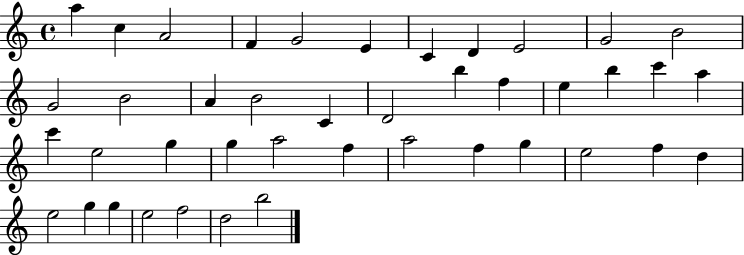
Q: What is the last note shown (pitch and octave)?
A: B5